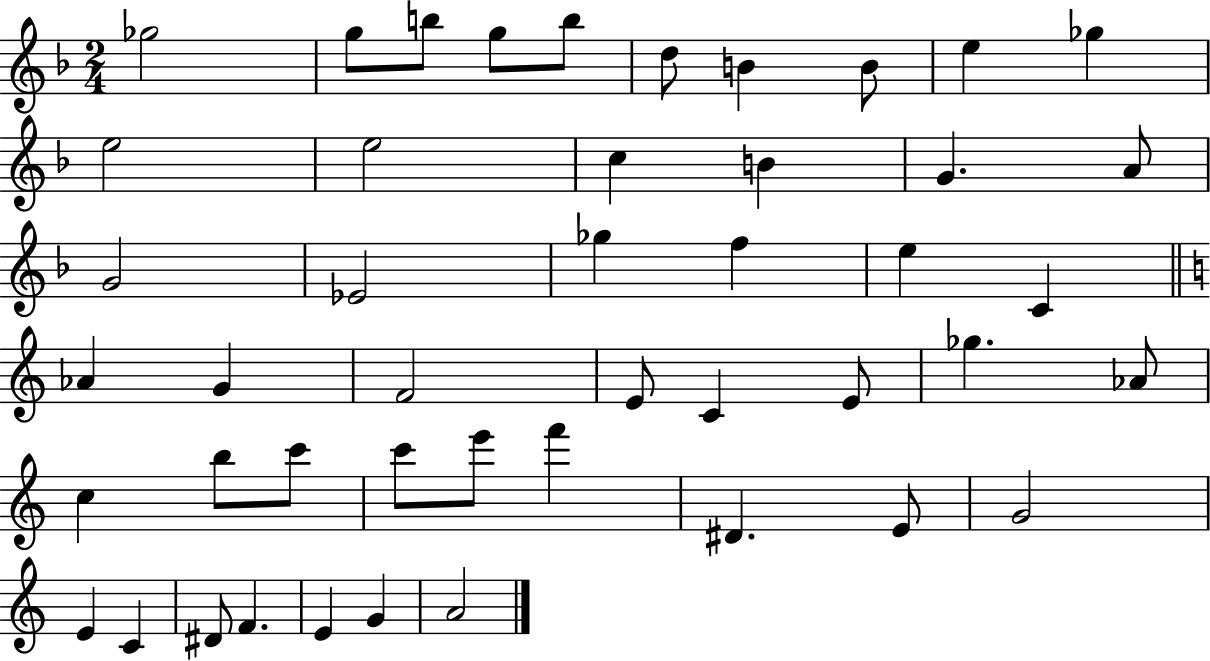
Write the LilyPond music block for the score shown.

{
  \clef treble
  \numericTimeSignature
  \time 2/4
  \key f \major
  ges''2 | g''8 b''8 g''8 b''8 | d''8 b'4 b'8 | e''4 ges''4 | \break e''2 | e''2 | c''4 b'4 | g'4. a'8 | \break g'2 | ees'2 | ges''4 f''4 | e''4 c'4 | \break \bar "||" \break \key a \minor aes'4 g'4 | f'2 | e'8 c'4 e'8 | ges''4. aes'8 | \break c''4 b''8 c'''8 | c'''8 e'''8 f'''4 | dis'4. e'8 | g'2 | \break e'4 c'4 | dis'8 f'4. | e'4 g'4 | a'2 | \break \bar "|."
}